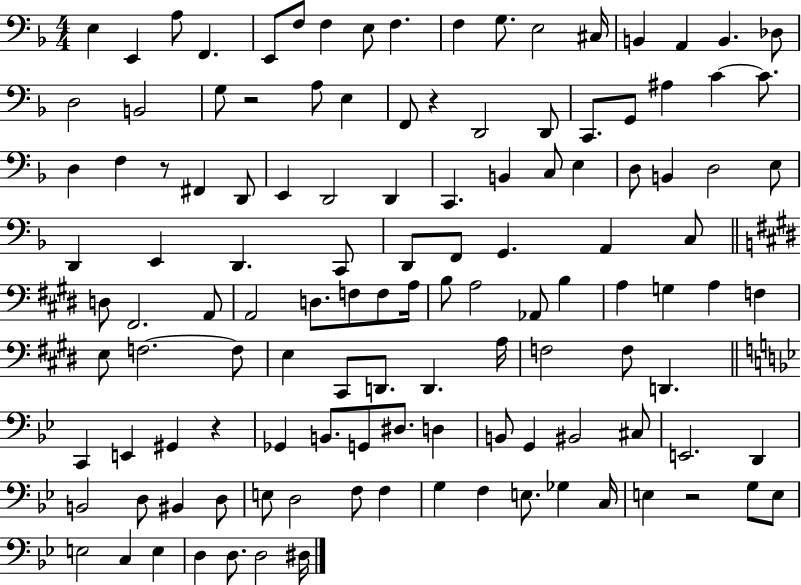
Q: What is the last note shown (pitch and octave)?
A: D#3